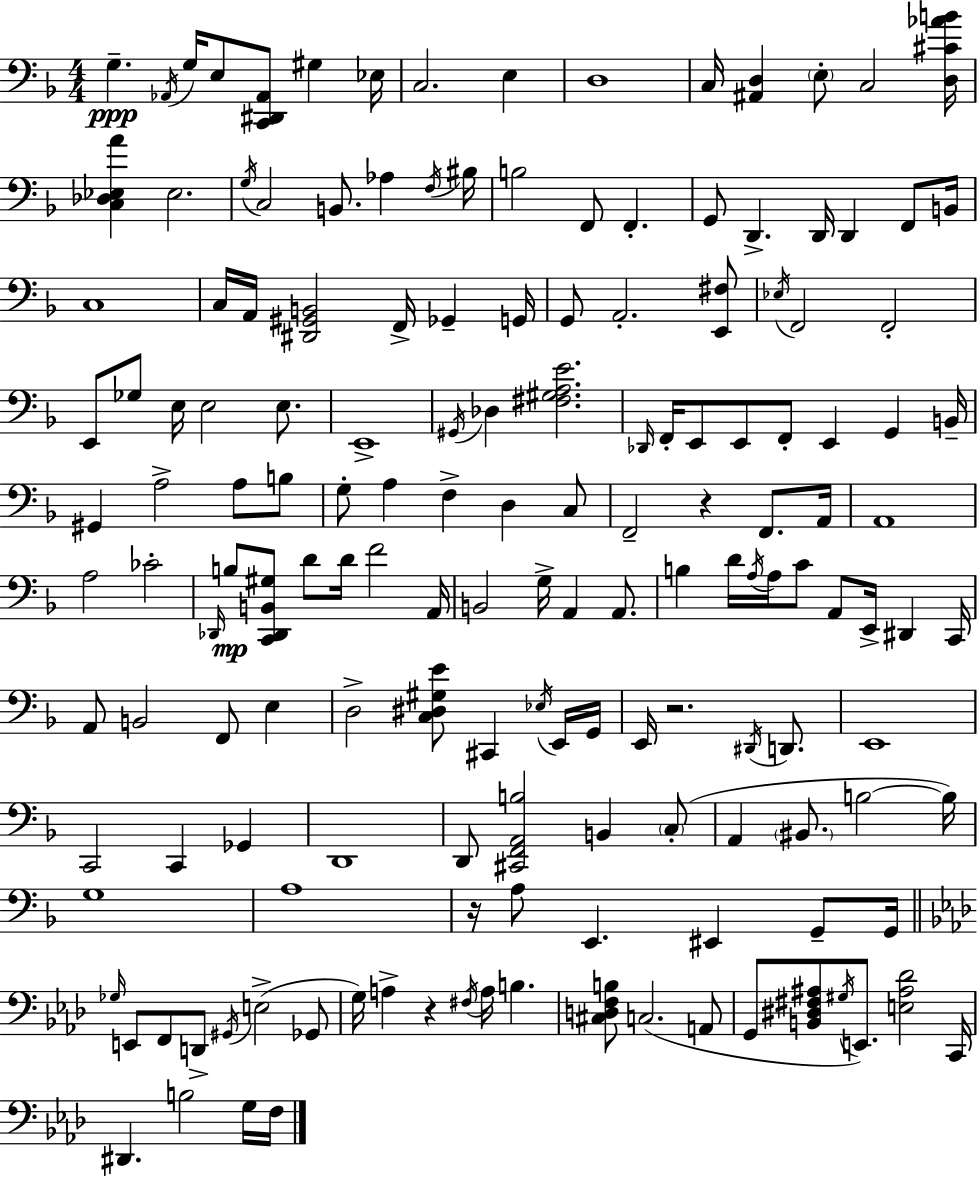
{
  \clef bass
  \numericTimeSignature
  \time 4/4
  \key f \major
  g4.--\ppp \acciaccatura { aes,16 } g16 e8 <c, dis, aes,>8 gis4 ees16 | c2. e4 | d1 | c16 <ais, d>4 \parenthesize e8-. c2 <d cis' aes' b'>16 | \break <c des ees a'>4 ees2. | \acciaccatura { g16 } c2 b,8. aes4 \acciaccatura { f16 } bis16 | b2 f,8 f,4.-. | g,8 d,4.-> d,16 d,4 f,8 b,16 | \break c1 | c16 a,16 <dis, gis, b,>2 f,16-> ges,4-- g,16 | g,8 a,2.-. <e, fis>8 | \acciaccatura { ees16 } f,2 f,2-. | \break e,8 ges8 e16 e2 e8. | e,1-> | \acciaccatura { gis,16 } des4 <fis gis a e'>2. | \grace { des,16 } f,16-. e,8 e,8 f,8-. e,4 g,4 b,16-- | \break gis,4 a2-> a8 b8 | g8-. a4 f4-> d4 c8 | f,2-- r4 f,8. a,16 | a,1 | \break a2 ces'2-. | \grace { des,16 } b8\mp <c, des, b, gis>8 d'8 d'16 f'2 a,16 | b,2 g16-> a,4 a,8. | b4 d'16 \acciaccatura { a16 } a16 c'8 a,8 e,16-> dis,4 c,16 | \break a,8 b,2 f,8 e4 | d2-> <c dis gis e'>8 cis,4 \acciaccatura { ees16 } e,16 g,16 | e,16 r2. \acciaccatura { dis,16 } d,8. | e,1 | \break c,2 c,4 ges,4 | d,1 | d,8 <cis, f, a, b>2 b,4 \parenthesize c8-.( | a,4 \parenthesize bis,8. b2~ b16) | \break g1 | a1 | r16 a8 e,4. eis,4 g,8-- g,16 | \bar "||" \break \key f \minor \grace { ges16 } e,8 f,8 d,8-> \acciaccatura { gis,16 } e2->( ges,8 | g16) a4-> r4 \acciaccatura { fis16 } a16 b4. | <cis d f b>8 c2.( a,8 | g,8 <b, dis fis ais>8 \acciaccatura { gis16 } e,8.) <e ais des'>2 c,16 | \break dis,4. b2 g16 f16 | \bar "|."
}